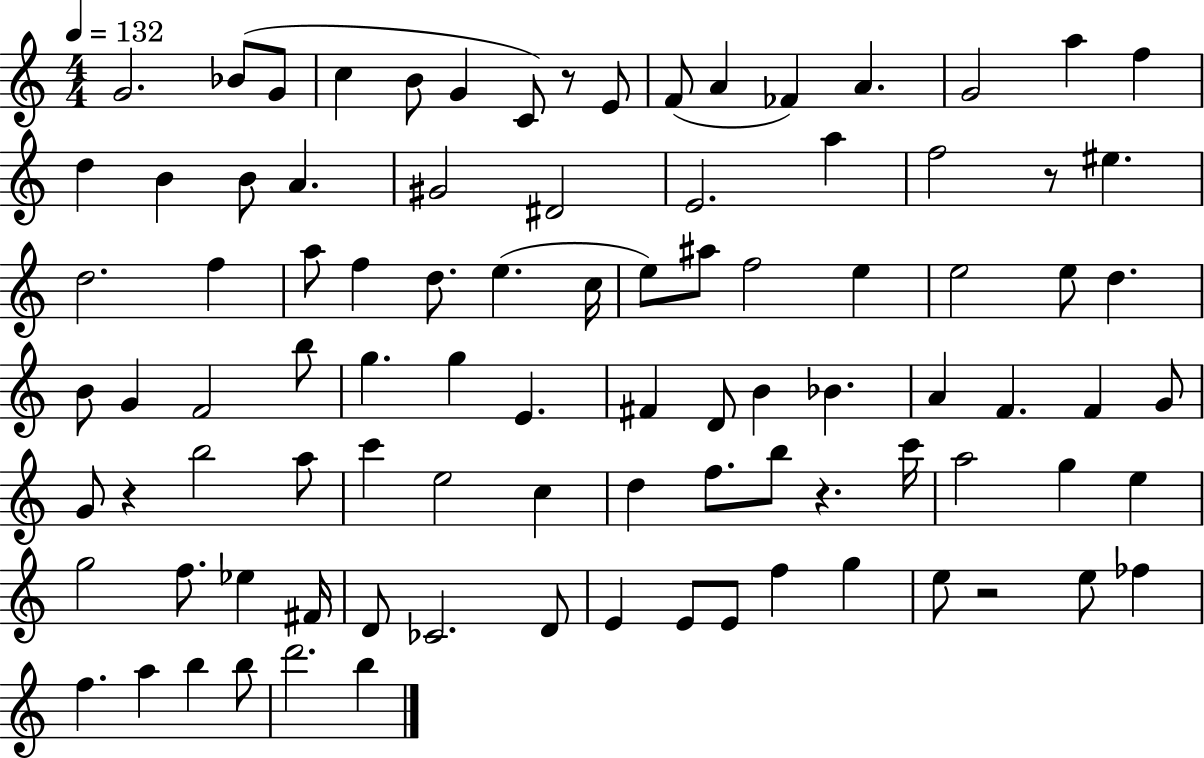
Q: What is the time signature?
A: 4/4